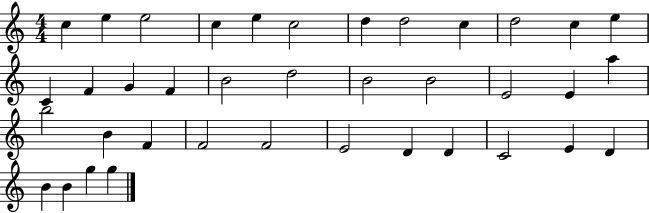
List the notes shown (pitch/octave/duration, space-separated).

C5/q E5/q E5/h C5/q E5/q C5/h D5/q D5/h C5/q D5/h C5/q E5/q C4/q F4/q G4/q F4/q B4/h D5/h B4/h B4/h E4/h E4/q A5/q B5/h B4/q F4/q F4/h F4/h E4/h D4/q D4/q C4/h E4/q D4/q B4/q B4/q G5/q G5/q